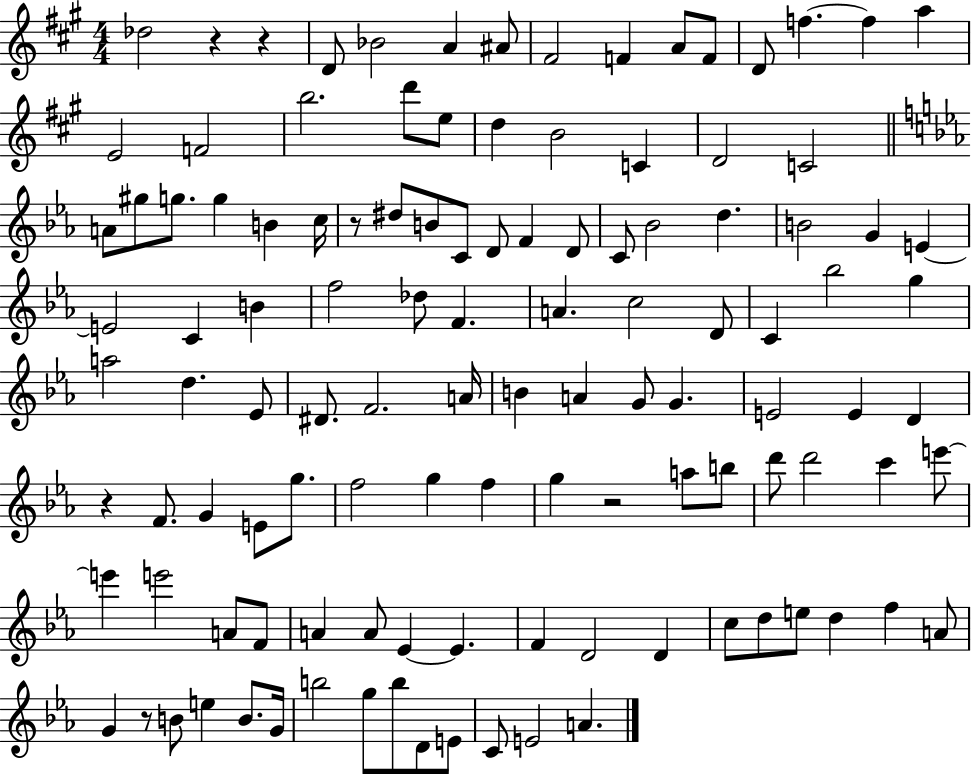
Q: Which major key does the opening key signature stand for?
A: A major